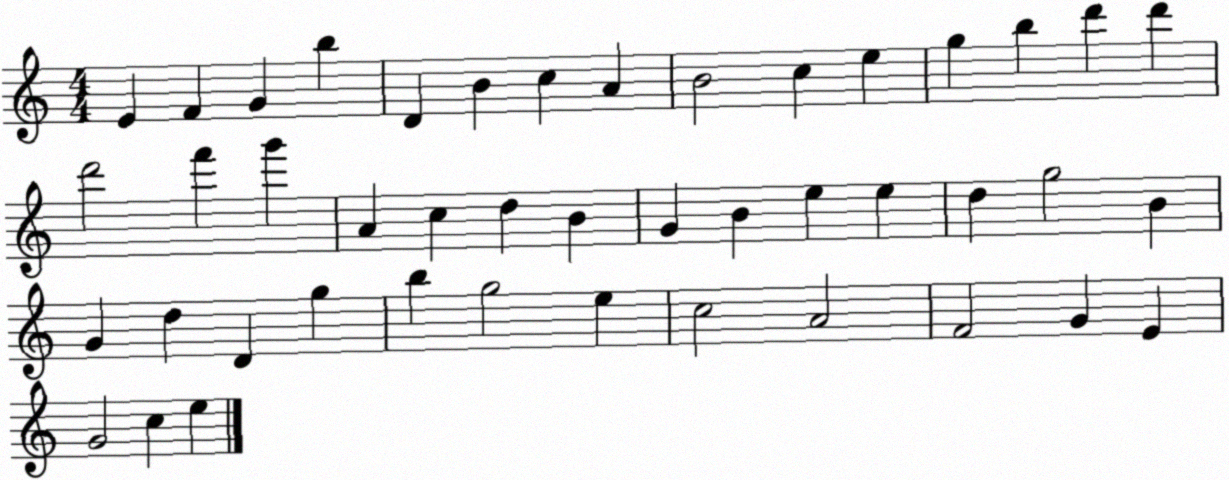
X:1
T:
M:4/4
L:1/8
K:C
E2 F2 G2 b2 | D2 B2 c2 A2 | B4 c2 e2 | g2 b2 d'2 d'2 |
d'4 f'2 g'2 | A2 c2 d2 B2 | G2 B2 e2 e2 | d2 g4 B2 |
G2 d2 D2 g2 | b2 g4 e2 | c4 A4 | F4 G2 E2 |
G4 c2 e2 |]